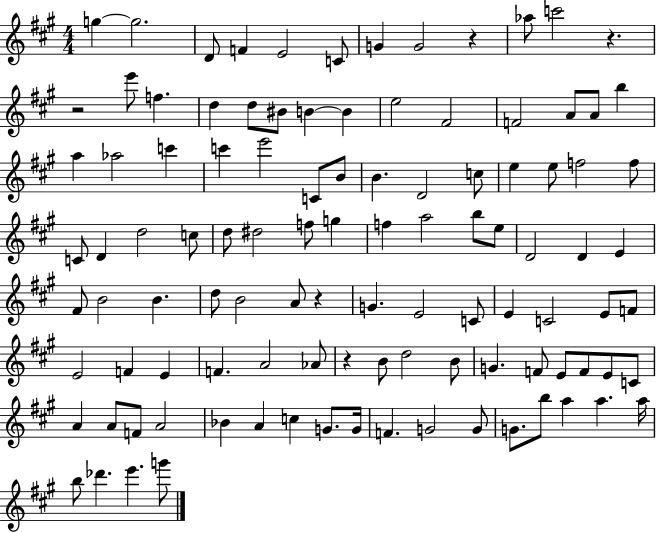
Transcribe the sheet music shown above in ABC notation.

X:1
T:
M:4/4
L:1/8
K:A
=g2- =g6 | D =F2 E4 =C | =G2 =G4 z2 | _a =c'4 z3 |
z4 e' =f3 | d2 d ^B =B2- =B2 | e4 F4 | =F4 A A b2 |
a2 _a4 =c'2 | =c'2 e'4 =C B | B3 D4 =c | e2 e =f4 =f |
=C D2 d4 =c | d ^d4 =f =g2 | =f2 a4 b e | D4 D2 E2 |
F B4 B3 | d B4 A z2 | =G3 E4 =C | E2 =C4 E =F |
E4 =F2 E2 | =F3 A4 _A | z2 B d4 B | =G3 =F E =F E =C |
A2 A =F A4 | _B2 A2 =c2 =G3/2 =G/2 | =F3 =G4 =G | =G3/2 b a2 a3 a/2 |
b _d'3 e'3 =g' |]